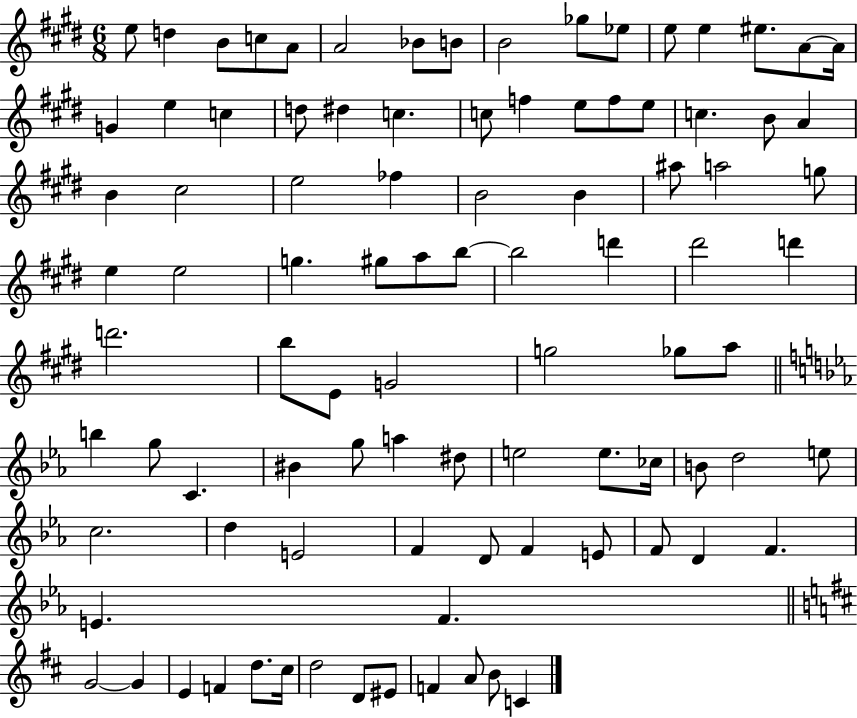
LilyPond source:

{
  \clef treble
  \numericTimeSignature
  \time 6/8
  \key e \major
  e''8 d''4 b'8 c''8 a'8 | a'2 bes'8 b'8 | b'2 ges''8 ees''8 | e''8 e''4 eis''8. a'8~ a'16 | \break g'4 e''4 c''4 | d''8 dis''4 c''4. | c''8 f''4 e''8 f''8 e''8 | c''4. b'8 a'4 | \break b'4 cis''2 | e''2 fes''4 | b'2 b'4 | ais''8 a''2 g''8 | \break e''4 e''2 | g''4. gis''8 a''8 b''8~ | b''2 d'''4 | dis'''2 d'''4 | \break d'''2. | b''8 e'8 g'2 | g''2 ges''8 a''8 | \bar "||" \break \key ees \major b''4 g''8 c'4. | bis'4 g''8 a''4 dis''8 | e''2 e''8. ces''16 | b'8 d''2 e''8 | \break c''2. | d''4 e'2 | f'4 d'8 f'4 e'8 | f'8 d'4 f'4. | \break e'4. f'4. | \bar "||" \break \key d \major g'2~ g'4 | e'4 f'4 d''8. cis''16 | d''2 d'8 eis'8 | f'4 a'8 b'8 c'4 | \break \bar "|."
}